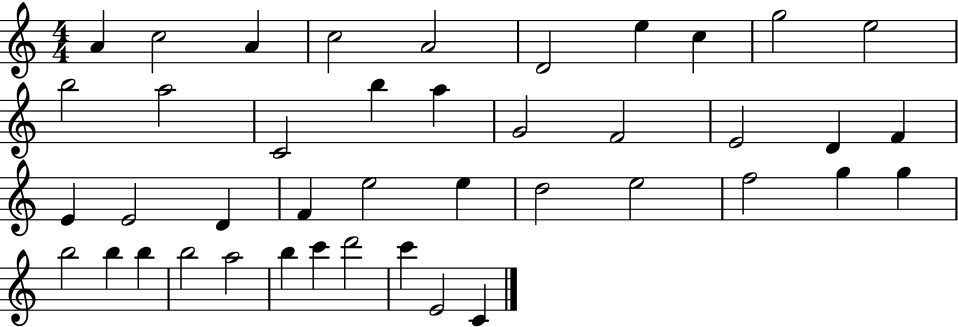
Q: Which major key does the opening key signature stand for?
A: C major